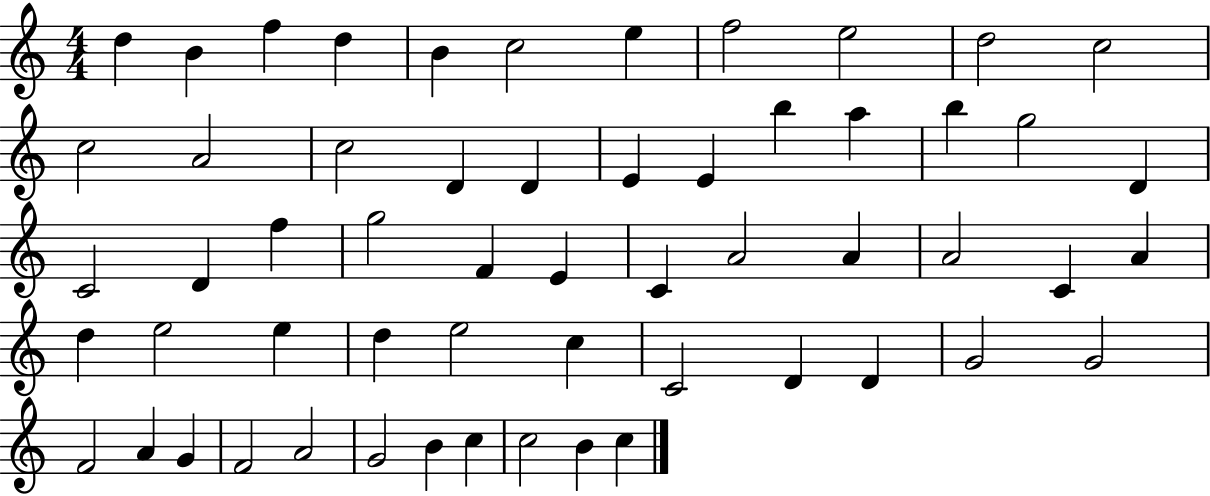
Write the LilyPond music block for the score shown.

{
  \clef treble
  \numericTimeSignature
  \time 4/4
  \key c \major
  d''4 b'4 f''4 d''4 | b'4 c''2 e''4 | f''2 e''2 | d''2 c''2 | \break c''2 a'2 | c''2 d'4 d'4 | e'4 e'4 b''4 a''4 | b''4 g''2 d'4 | \break c'2 d'4 f''4 | g''2 f'4 e'4 | c'4 a'2 a'4 | a'2 c'4 a'4 | \break d''4 e''2 e''4 | d''4 e''2 c''4 | c'2 d'4 d'4 | g'2 g'2 | \break f'2 a'4 g'4 | f'2 a'2 | g'2 b'4 c''4 | c''2 b'4 c''4 | \break \bar "|."
}